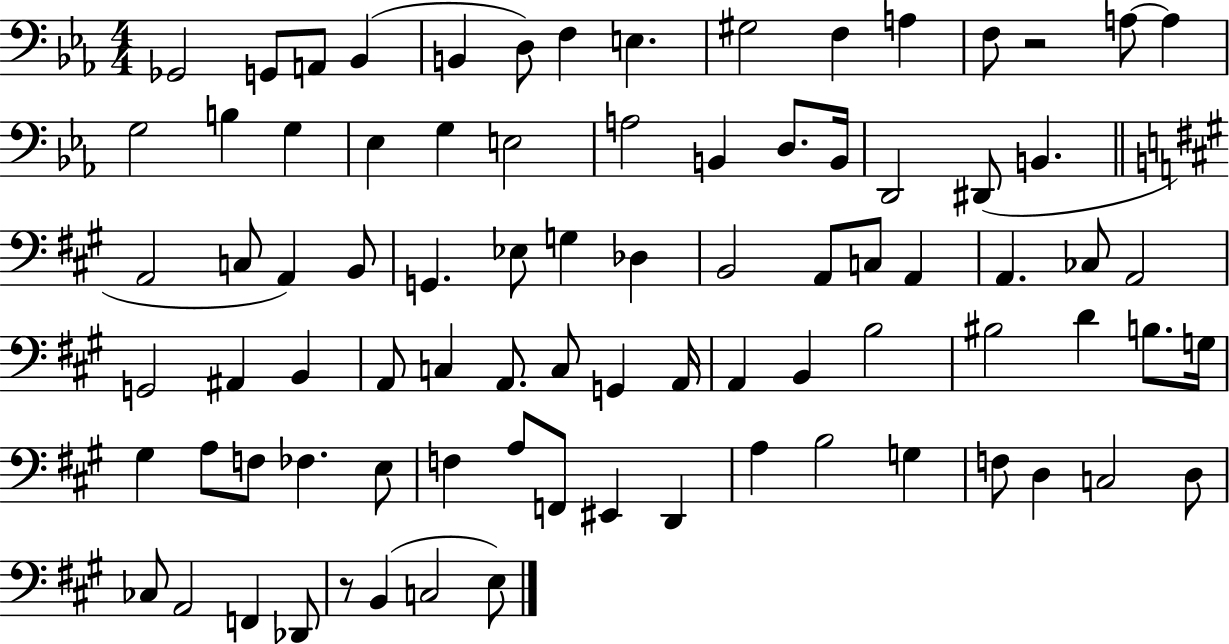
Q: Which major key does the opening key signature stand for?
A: Eb major